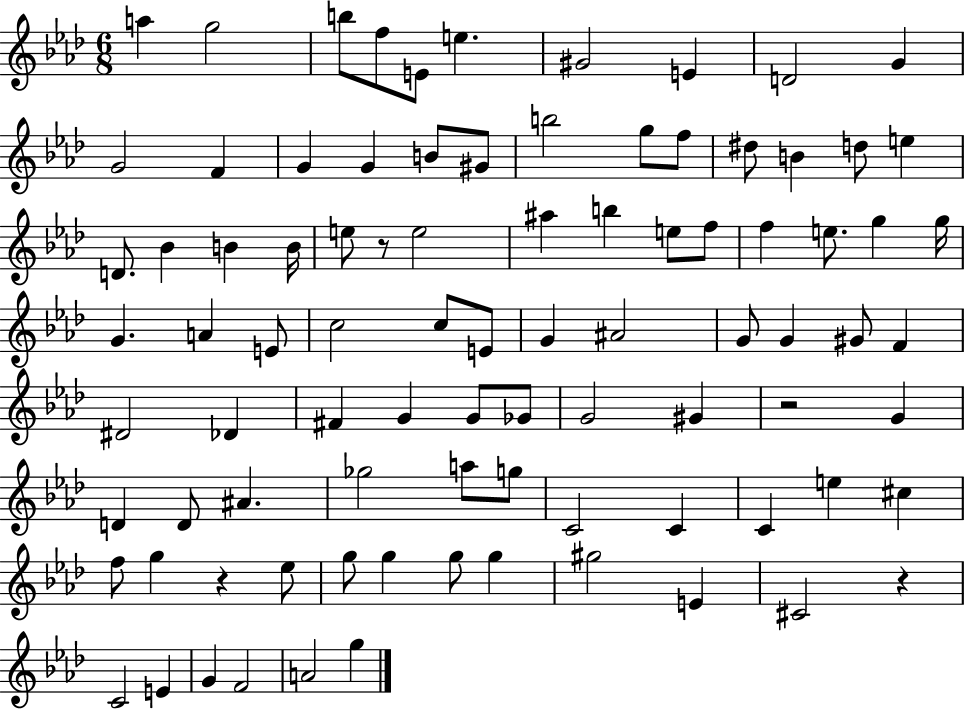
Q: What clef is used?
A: treble